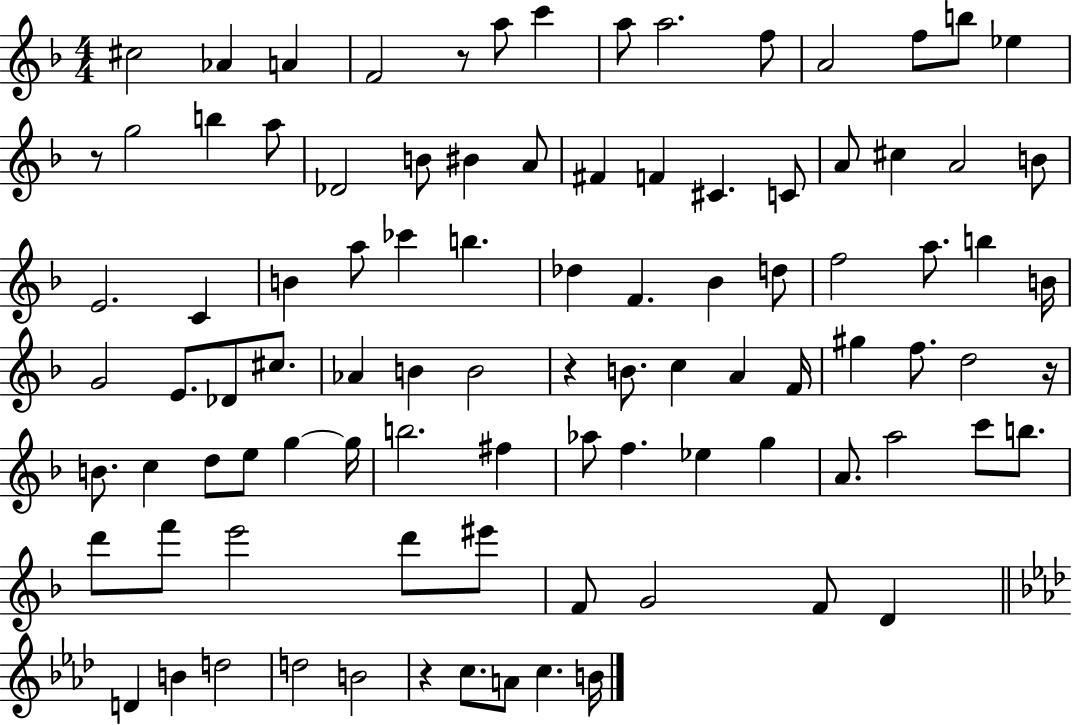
{
  \clef treble
  \numericTimeSignature
  \time 4/4
  \key f \major
  cis''2 aes'4 a'4 | f'2 r8 a''8 c'''4 | a''8 a''2. f''8 | a'2 f''8 b''8 ees''4 | \break r8 g''2 b''4 a''8 | des'2 b'8 bis'4 a'8 | fis'4 f'4 cis'4. c'8 | a'8 cis''4 a'2 b'8 | \break e'2. c'4 | b'4 a''8 ces'''4 b''4. | des''4 f'4. bes'4 d''8 | f''2 a''8. b''4 b'16 | \break g'2 e'8. des'8 cis''8. | aes'4 b'4 b'2 | r4 b'8. c''4 a'4 f'16 | gis''4 f''8. d''2 r16 | \break b'8. c''4 d''8 e''8 g''4~ g''16 | b''2. fis''4 | aes''8 f''4. ees''4 g''4 | a'8. a''2 c'''8 b''8. | \break d'''8 f'''8 e'''2 d'''8 eis'''8 | f'8 g'2 f'8 d'4 | \bar "||" \break \key aes \major d'4 b'4 d''2 | d''2 b'2 | r4 c''8. a'8 c''4. b'16 | \bar "|."
}